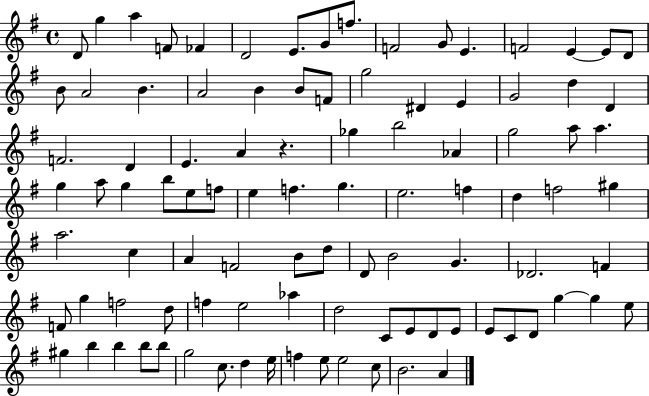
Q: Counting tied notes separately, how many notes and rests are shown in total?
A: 98